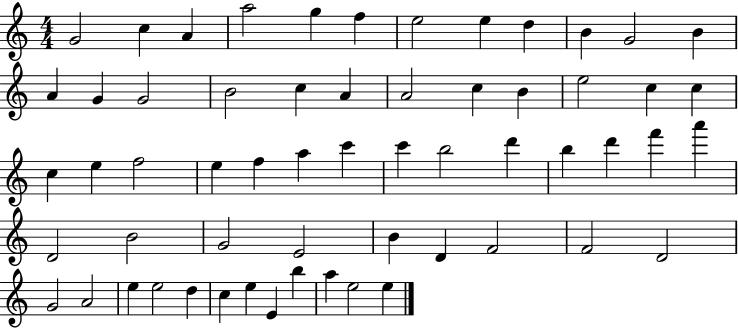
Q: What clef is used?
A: treble